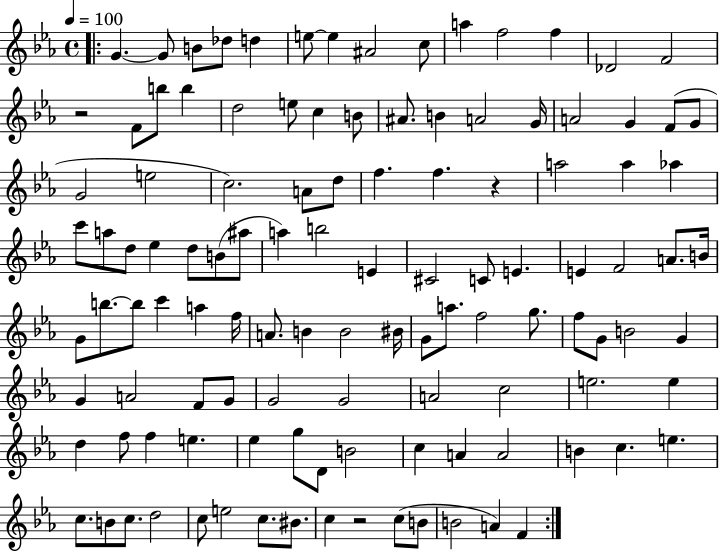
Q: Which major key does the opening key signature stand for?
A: Eb major